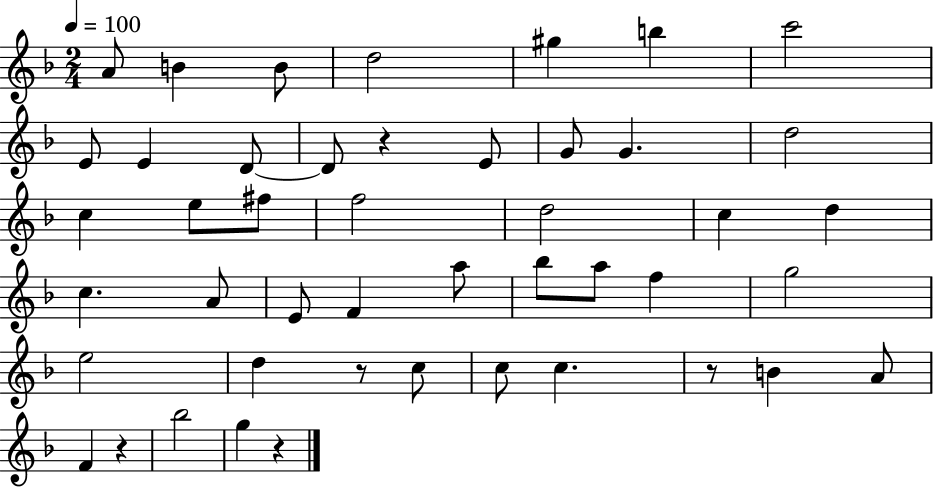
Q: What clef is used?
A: treble